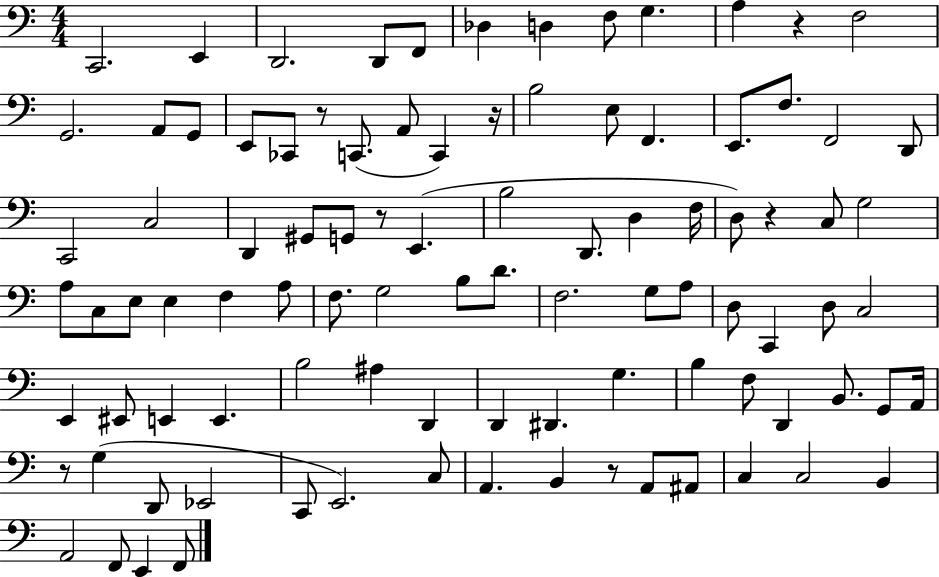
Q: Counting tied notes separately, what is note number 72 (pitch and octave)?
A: A2